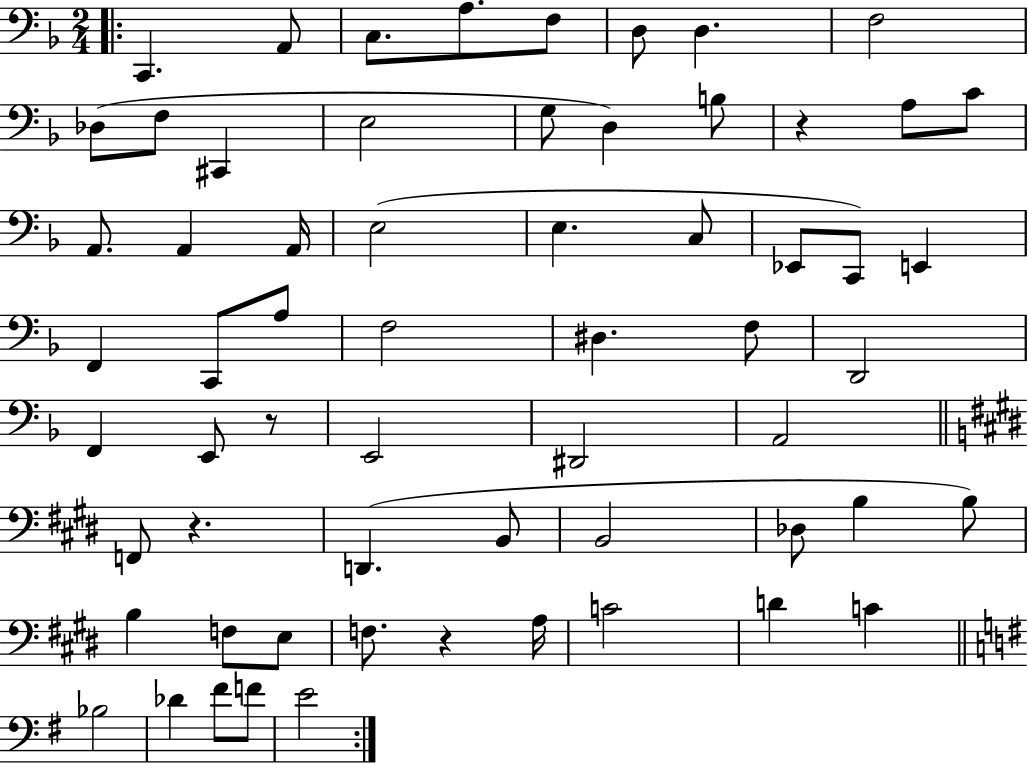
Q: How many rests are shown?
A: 4